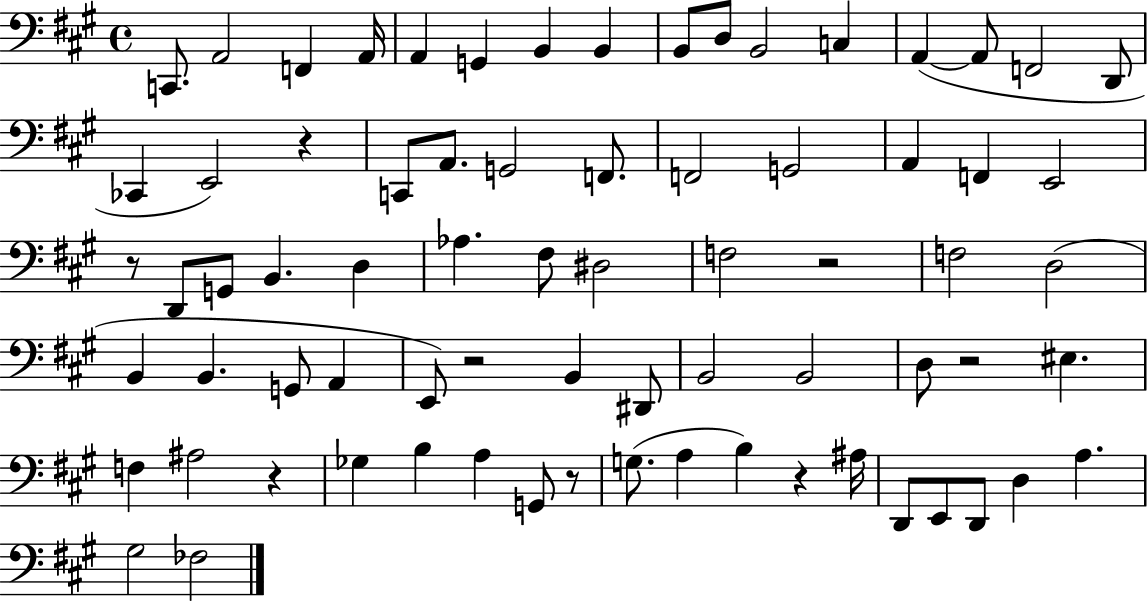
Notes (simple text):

C2/e. A2/h F2/q A2/s A2/q G2/q B2/q B2/q B2/e D3/e B2/h C3/q A2/q A2/e F2/h D2/e Cb2/q E2/h R/q C2/e A2/e. G2/h F2/e. F2/h G2/h A2/q F2/q E2/h R/e D2/e G2/e B2/q. D3/q Ab3/q. F#3/e D#3/h F3/h R/h F3/h D3/h B2/q B2/q. G2/e A2/q E2/e R/h B2/q D#2/e B2/h B2/h D3/e R/h E#3/q. F3/q A#3/h R/q Gb3/q B3/q A3/q G2/e R/e G3/e. A3/q B3/q R/q A#3/s D2/e E2/e D2/e D3/q A3/q. G#3/h Fb3/h